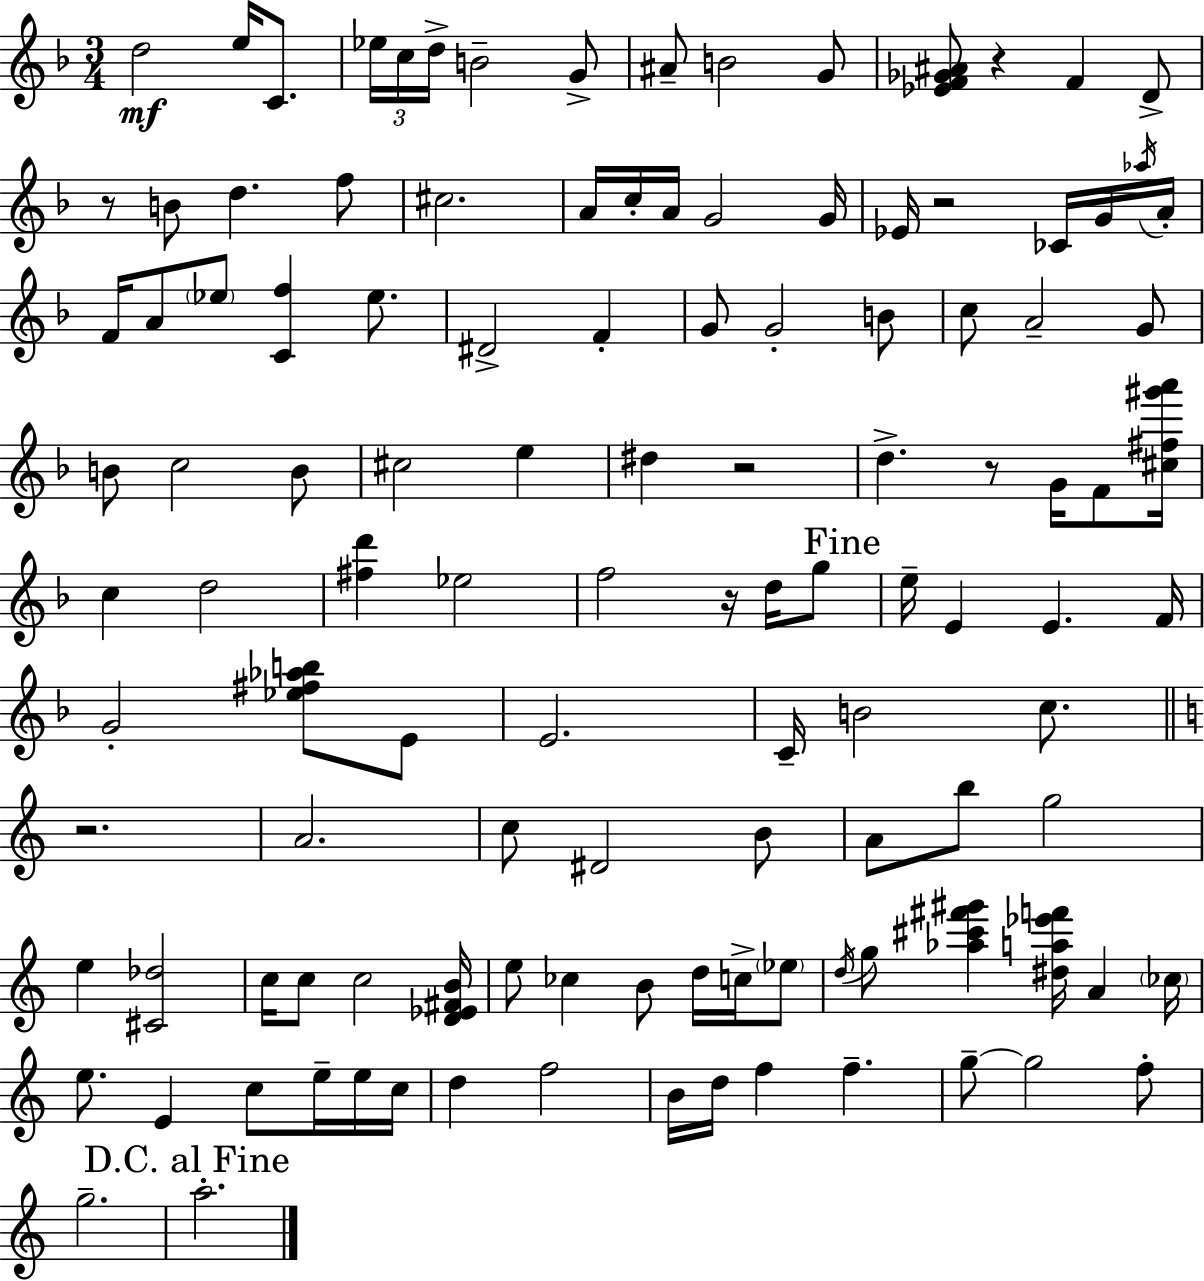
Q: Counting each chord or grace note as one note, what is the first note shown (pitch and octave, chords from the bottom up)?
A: D5